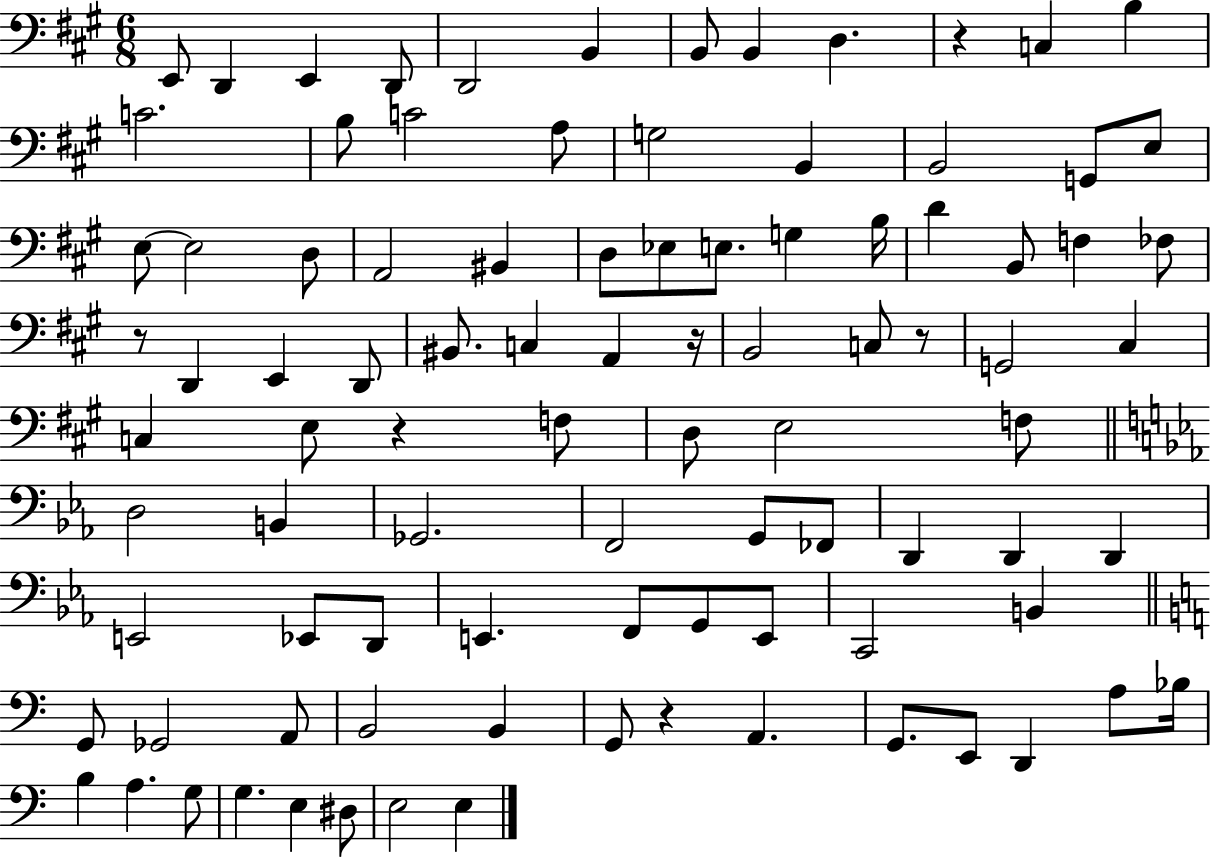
E2/e D2/q E2/q D2/e D2/h B2/q B2/e B2/q D3/q. R/q C3/q B3/q C4/h. B3/e C4/h A3/e G3/h B2/q B2/h G2/e E3/e E3/e E3/h D3/e A2/h B#2/q D3/e Eb3/e E3/e. G3/q B3/s D4/q B2/e F3/q Fb3/e R/e D2/q E2/q D2/e B#2/e. C3/q A2/q R/s B2/h C3/e R/e G2/h C#3/q C3/q E3/e R/q F3/e D3/e E3/h F3/e D3/h B2/q Gb2/h. F2/h G2/e Fb2/e D2/q D2/q D2/q E2/h Eb2/e D2/e E2/q. F2/e G2/e E2/e C2/h B2/q G2/e Gb2/h A2/e B2/h B2/q G2/e R/q A2/q. G2/e. E2/e D2/q A3/e Bb3/s B3/q A3/q. G3/e G3/q. E3/q D#3/e E3/h E3/q